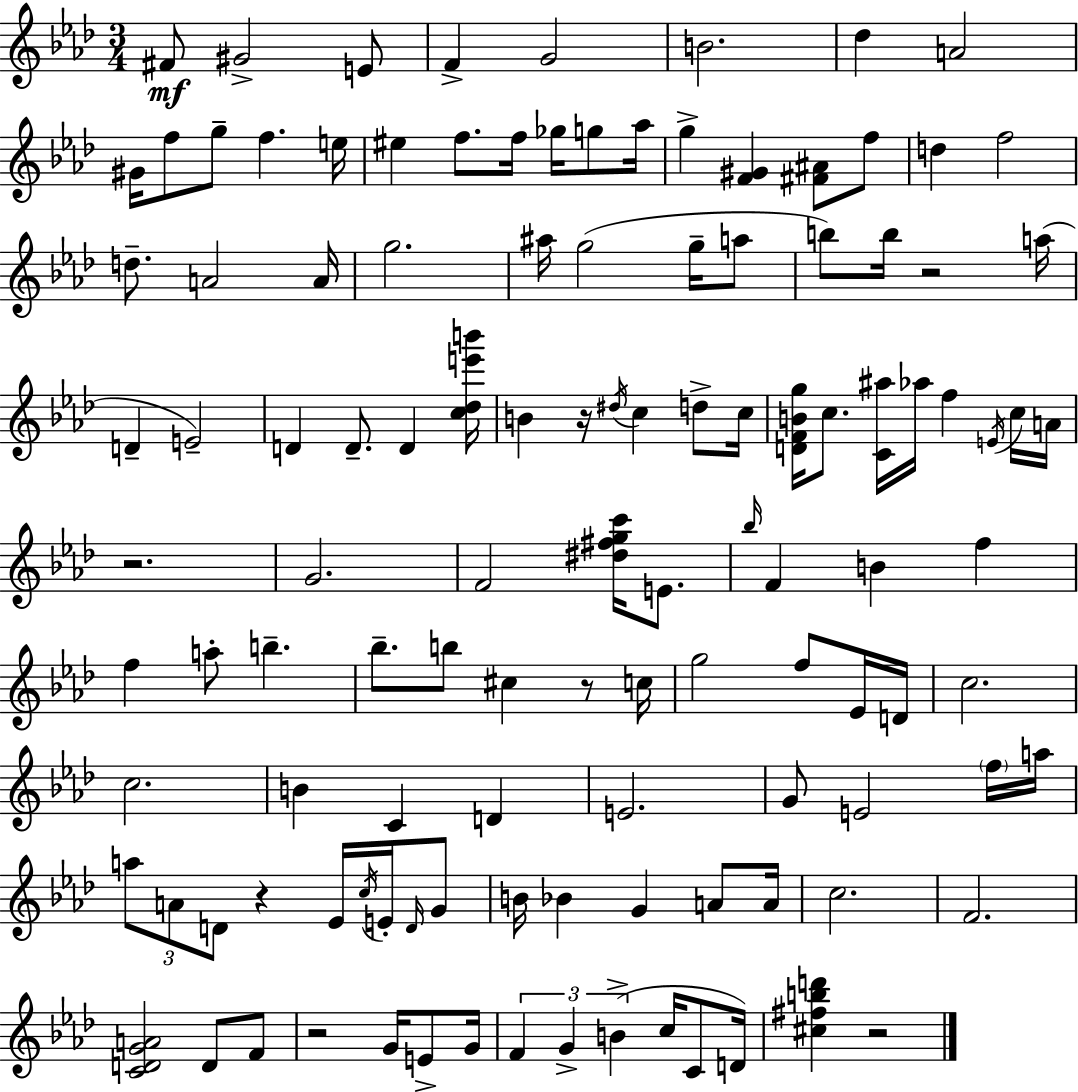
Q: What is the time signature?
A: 3/4